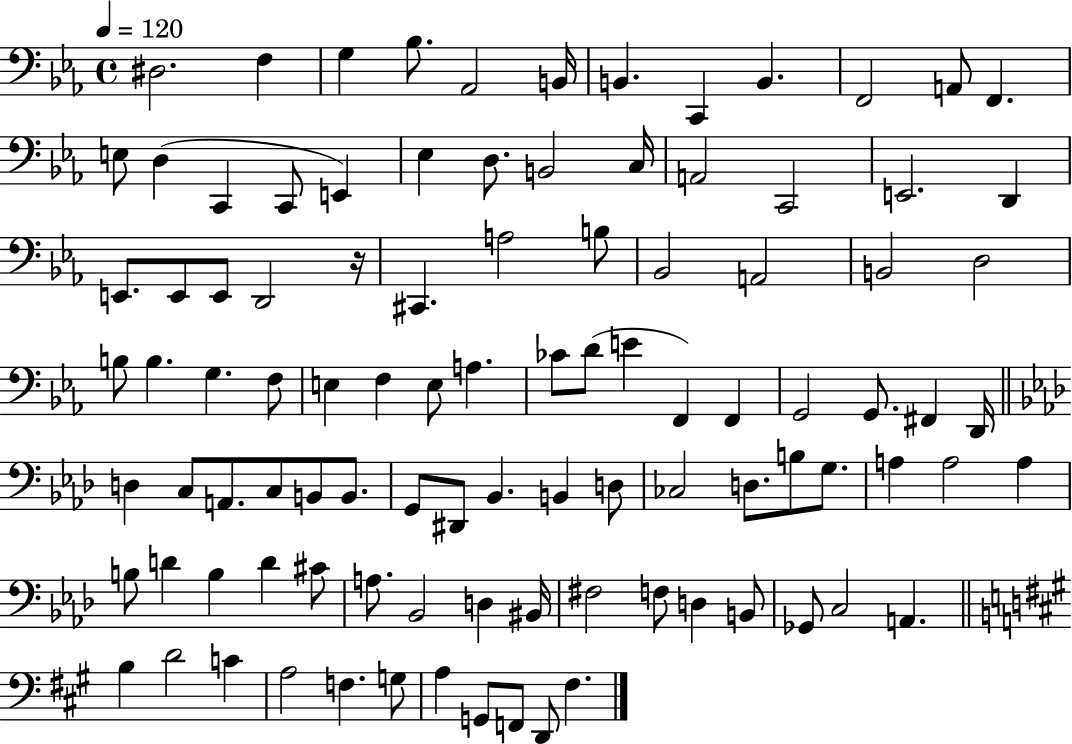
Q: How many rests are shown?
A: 1